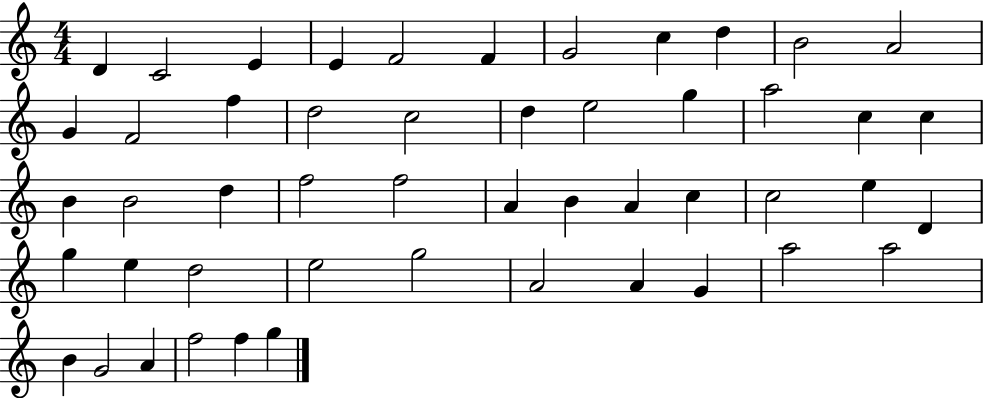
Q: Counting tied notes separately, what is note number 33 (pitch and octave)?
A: E5